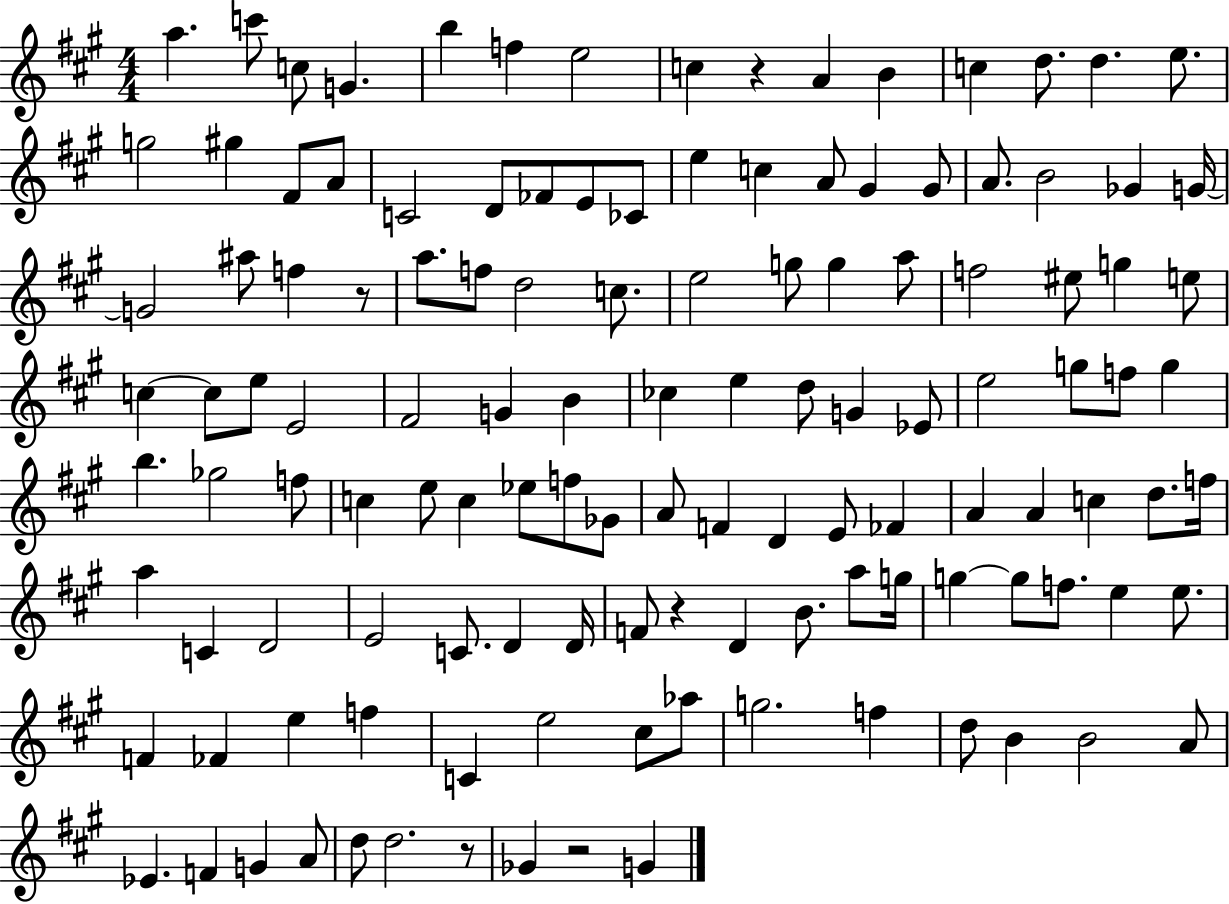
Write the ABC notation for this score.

X:1
T:
M:4/4
L:1/8
K:A
a3 =c' =c =G3 | b2 =f2 e4 | =c2 z2 A2 B2 | =c2 d3/2 d3 e3/2 |
=g4 ^g2 F A | =C4 D _F E _C | e2 =c2 A G2 G | A3/2 B4 _G2 =G/2- |
=G4 ^a =f2 z | a3/2 =f d4 =c3/2 | e4 =g =g2 a | =f4 ^e =g2 =e |
=c2- =c e E4 | F4 =G2 B2 | _c2 e2 d =G2 _E | e4 =g =f =g2 |
b3 _g4 =f | =c2 e =c2 _e =f _G | A =F2 D2 E _F2 | A2 A2 =c2 d3/2 =f/2 |
a2 =C2 D4 | E4 =C3/2 D2 D/2 | =F z2 D2 B3/2 a =g/2 | =g2- =g =f3/2 e2 e3/2 |
=F2 _F2 e2 =f2 | =C2 e4 ^c _a | =g6 =f2 | d B2 B4 A |
_E3 =F2 =G2 A | d d6 z | _G2 z4 =G2 |]